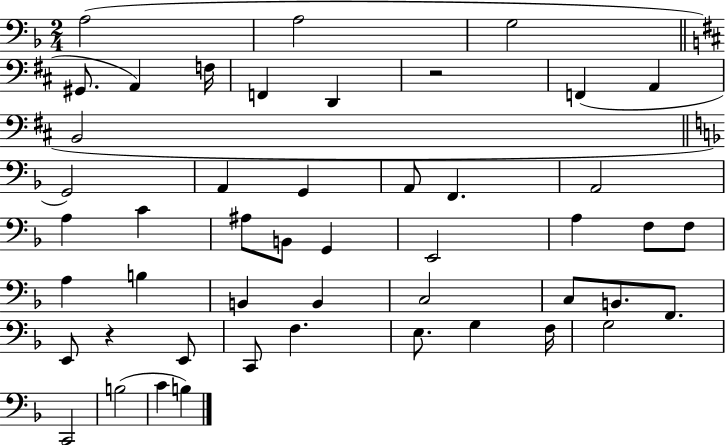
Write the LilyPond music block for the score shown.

{
  \clef bass
  \numericTimeSignature
  \time 2/4
  \key f \major
  a2( | a2 | g2 | \bar "||" \break \key d \major gis,8. a,4) f16 | f,4 d,4 | r2 | f,4( a,4 | \break b,2 | \bar "||" \break \key d \minor g,2) | a,4 g,4 | a,8 f,4. | a,2 | \break a4 c'4 | ais8 b,8 g,4 | e,2 | a4 f8 f8 | \break a4 b4 | b,4 b,4 | c2 | c8 b,8. f,8. | \break e,8 r4 e,8 | c,8 f4. | e8. g4 f16 | g2 | \break c,2 | b2( | c'4 b4) | \bar "|."
}